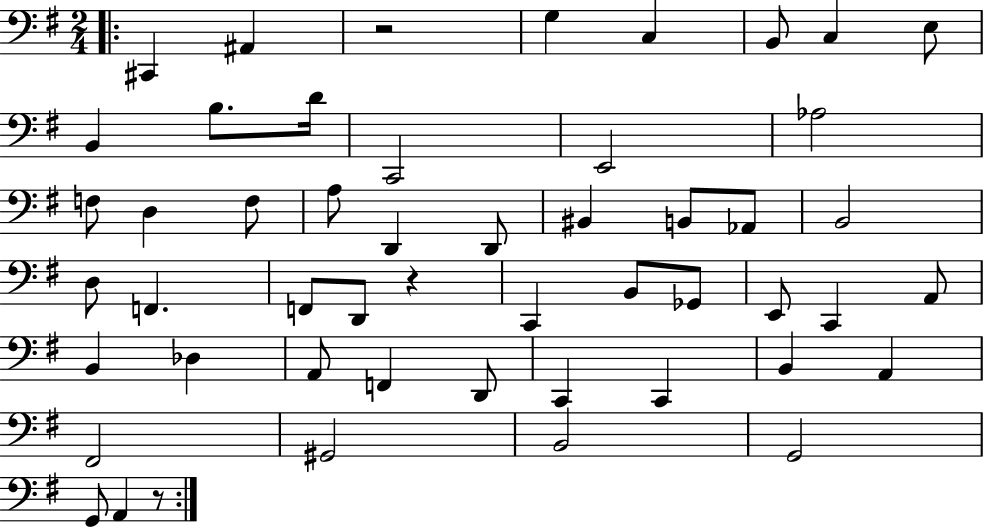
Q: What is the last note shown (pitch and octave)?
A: A2